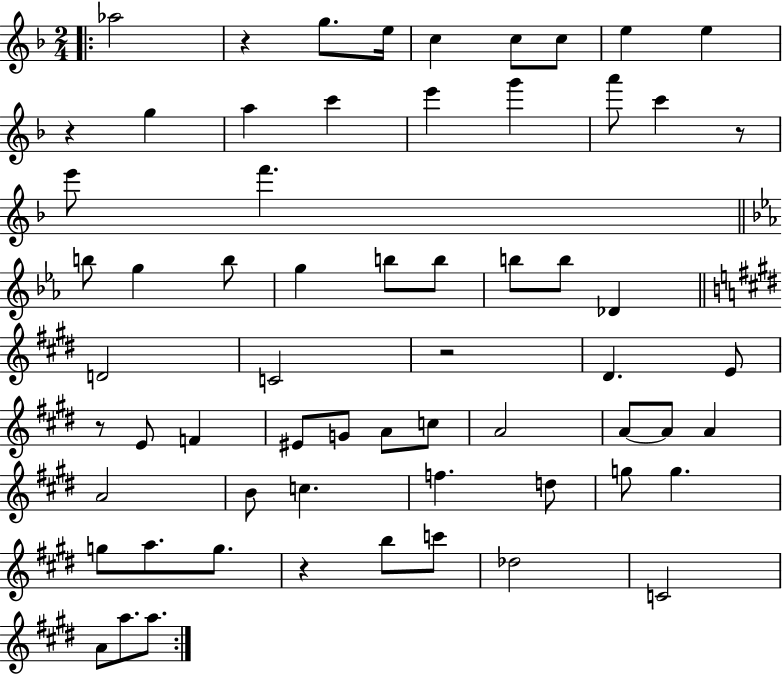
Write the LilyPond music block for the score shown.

{
  \clef treble
  \numericTimeSignature
  \time 2/4
  \key f \major
  \repeat volta 2 { \bar ".|:" aes''2 | r4 g''8. e''16 | c''4 c''8 c''8 | e''4 e''4 | \break r4 g''4 | a''4 c'''4 | e'''4 g'''4 | a'''8 c'''4 r8 | \break e'''8 f'''4. | \bar "||" \break \key ees \major b''8 g''4 b''8 | g''4 b''8 b''8 | b''8 b''8 des'4 | \bar "||" \break \key e \major d'2 | c'2 | r2 | dis'4. e'8 | \break r8 e'8 f'4 | eis'8 g'8 a'8 c''8 | a'2 | a'8~ a'8 a'4 | \break a'2 | b'8 c''4. | f''4. d''8 | g''8 g''4. | \break g''8 a''8. g''8. | r4 b''8 c'''8 | des''2 | c'2 | \break a'8 a''8. a''8. | }
}